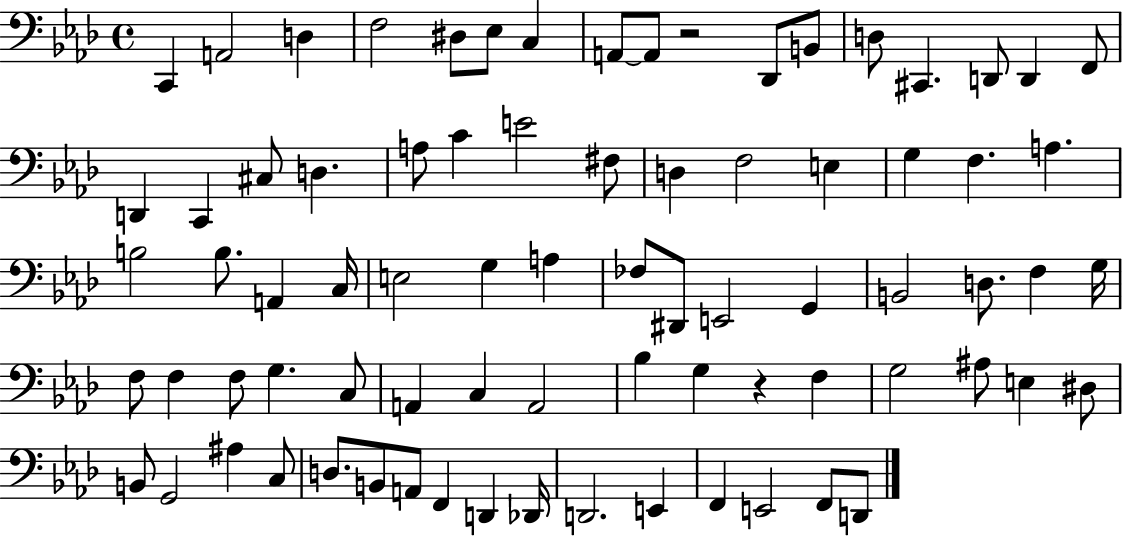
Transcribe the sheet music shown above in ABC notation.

X:1
T:
M:C
L:1/8
K:Ab clef=bass
C,,2 =A,,4 =D,2 | F,4 ^D, E, C,2 | =A,,- =A,, z4 D,, =B,, | =D, ^C,,3 =D,, =D,,2 F,, |
=D,,2 C,,2 ^C, =D,3 | =A, C2 =E4 ^F, | =D,2 F,4 =E,2 | G,2 F,3 =A,3 |
=B,4 =B,3/2 =A,,2 C,/2 | =E,4 G,2 =A,2 | _F, ^D,, =E,,4 G,,2 | =B,,4 =D,3/2 F,2 G,/2 |
F, F,2 F, G,3 C, | =A,,2 C,2 =A,,4 | B,2 G,2 z2 F,2 | G,4 ^A, =E,2 ^D, |
=B,, G,,4 ^A,2 C, | =D,3/2 =B,, =A,, F,,2 =D,,2 _D,,/2 | =D,,6 =E,,2 | F,,2 =E,,4 F,, =D,, |]